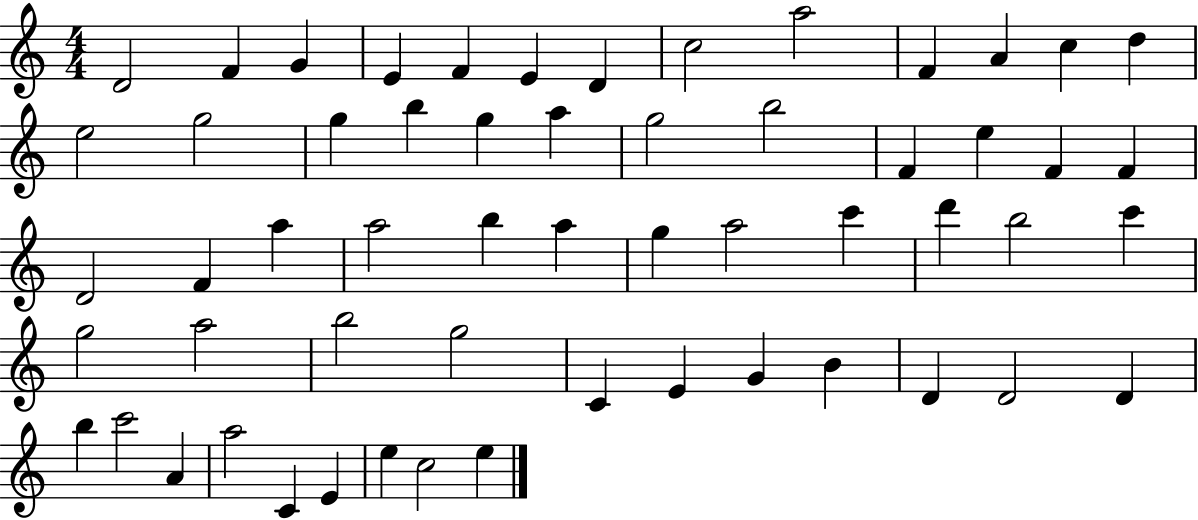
X:1
T:
M:4/4
L:1/8
K:C
D4 F2 G2 | E2 F2 E2 D2 | c4 a4 | F2 A2 c2 d2 |
e4 g4 | g2 b2 g2 a2 | g4 b4 | F2 e2 F2 F2 |
D4 F2 a2 | a4 b2 a2 | g2 a4 c'2 | d'2 b4 c'2 |
g4 a4 | b4 g4 | C2 E2 G2 B2 | D2 D4 D2 |
b2 c'4 A2 | a4 C2 E2 | e2 c4 e2 |]